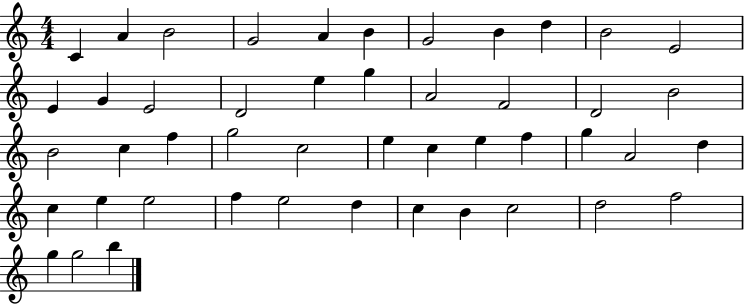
C4/q A4/q B4/h G4/h A4/q B4/q G4/h B4/q D5/q B4/h E4/h E4/q G4/q E4/h D4/h E5/q G5/q A4/h F4/h D4/h B4/h B4/h C5/q F5/q G5/h C5/h E5/q C5/q E5/q F5/q G5/q A4/h D5/q C5/q E5/q E5/h F5/q E5/h D5/q C5/q B4/q C5/h D5/h F5/h G5/q G5/h B5/q